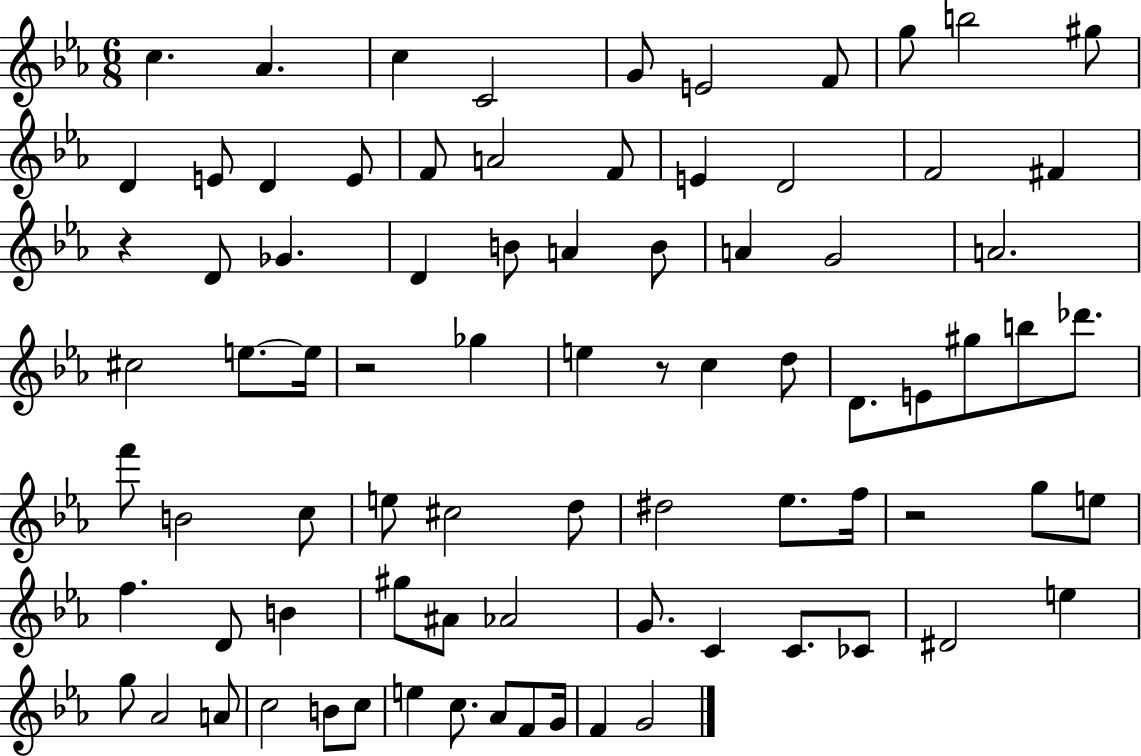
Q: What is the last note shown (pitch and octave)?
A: G4